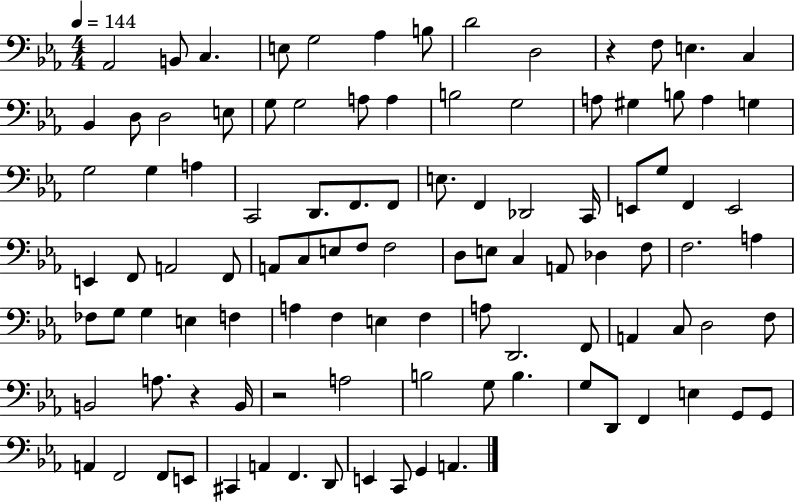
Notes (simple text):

Ab2/h B2/e C3/q. E3/e G3/h Ab3/q B3/e D4/h D3/h R/q F3/e E3/q. C3/q Bb2/q D3/e D3/h E3/e G3/e G3/h A3/e A3/q B3/h G3/h A3/e G#3/q B3/e A3/q G3/q G3/h G3/q A3/q C2/h D2/e. F2/e. F2/e E3/e. F2/q Db2/h C2/s E2/e G3/e F2/q E2/h E2/q F2/e A2/h F2/e A2/e C3/e E3/e F3/e F3/h D3/e E3/e C3/q A2/e Db3/q F3/e F3/h. A3/q Fb3/e G3/e G3/q E3/q F3/q A3/q F3/q E3/q F3/q A3/e D2/h. F2/e A2/q C3/e D3/h F3/e B2/h A3/e. R/q B2/s R/h A3/h B3/h G3/e B3/q. G3/e D2/e F2/q E3/q G2/e G2/e A2/q F2/h F2/e E2/e C#2/q A2/q F2/q. D2/e E2/q C2/e G2/q A2/q.